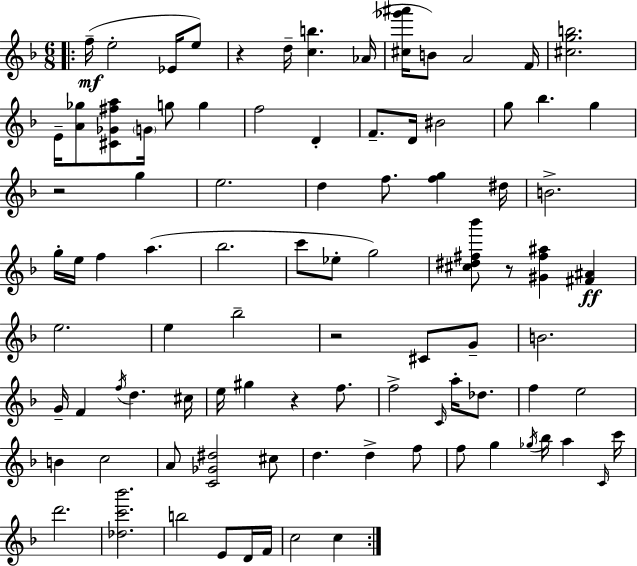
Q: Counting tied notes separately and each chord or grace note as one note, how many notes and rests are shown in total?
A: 92